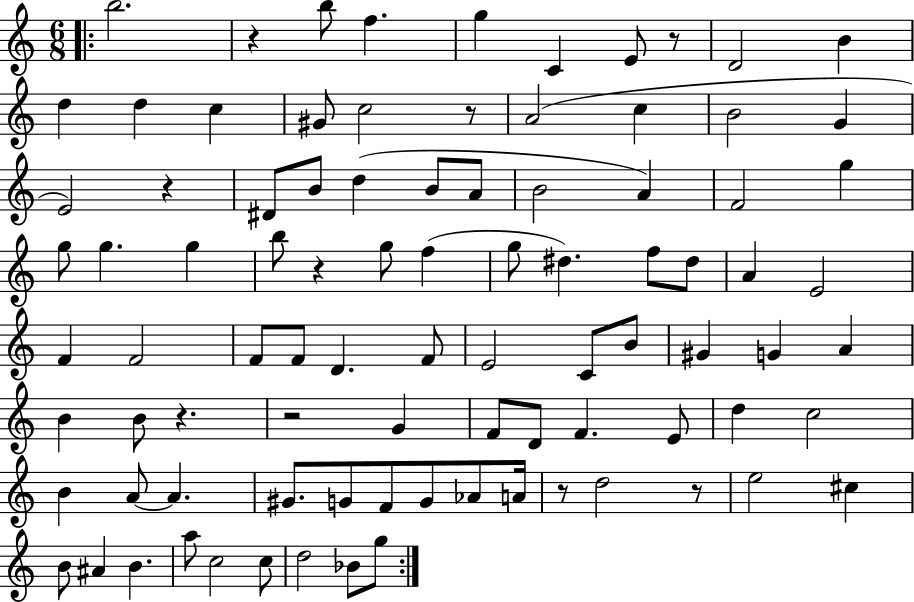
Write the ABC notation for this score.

X:1
T:
M:6/8
L:1/8
K:C
|: b6 | z2 b f3 | g2 C2 E z | D4 B2 |
d2 d2 c2 | ^G c4 z | (A4 c2 | B4 G2 |
E4) z2 | ^D B (=d2 B A | B4 A2) | F4 g2 |
g g3 g2 | b z2 g (f2 | g ^d3) f ^d | A2 E4 |
F2 F4 | F F D3 F | E4 C B | ^G2 =G2 A2 |
B2 B z3 | z4 G2 | F D F3 E | d2 c4 |
B2 A- A3 | ^G3/2 =G F =G _A =A/2 | z d4 z | e4 ^c2 |
B ^A2 B3 | a c4 c | d4 _B g :|